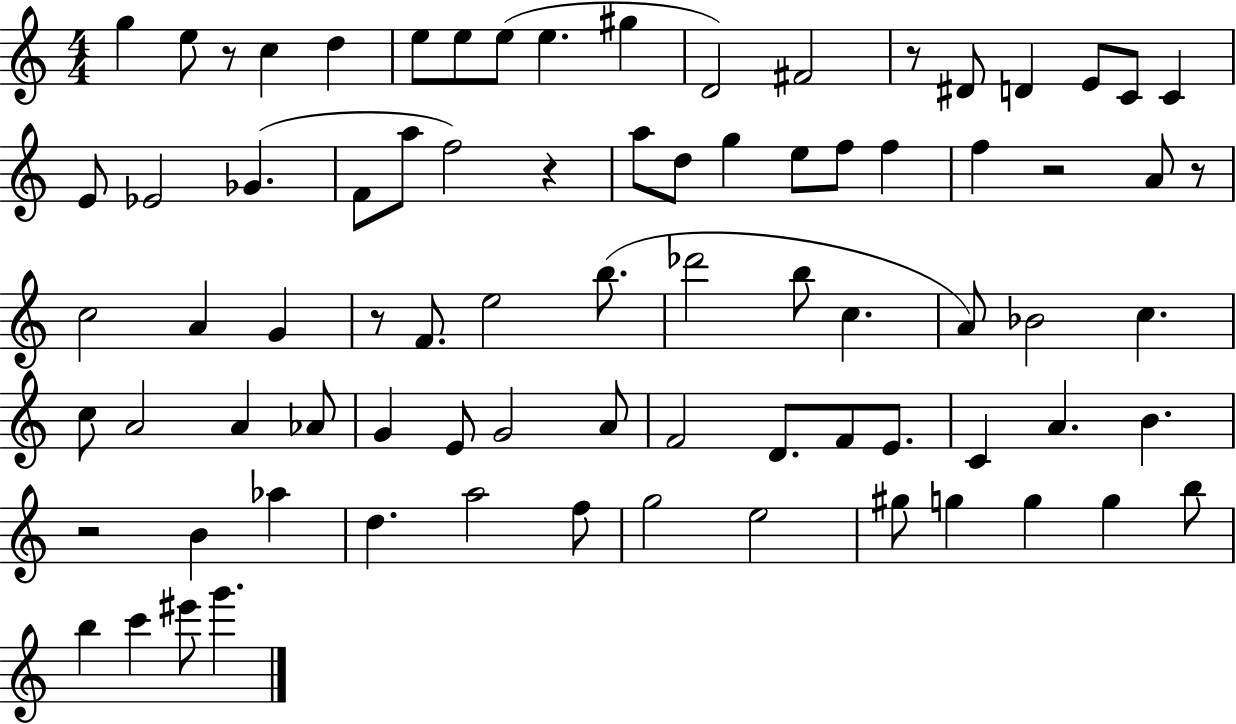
X:1
T:
M:4/4
L:1/8
K:C
g2 e z c2 d2 | e e (e e3 ^g2 | D4) ^F4 | z ^D =D2 E C C2 |
E _E4 (_G3 | F a f4) z2 | a d g2 e f f2 | f2 z4 A z |
c4 A2 G2 | z F3/2 e4 (b3/2 | _d'4 b c3 | A) _B4 c3 |
c A4 A2 _A | G2 E G4 A | F4 D3/2 F E3/2 | C2 A3 B3 |
z4 B2 _a2 | d3 a4 f | g4 e4 | ^g =g2 =g2 =g2 b |
b2 c'2 ^e' g'3 |]